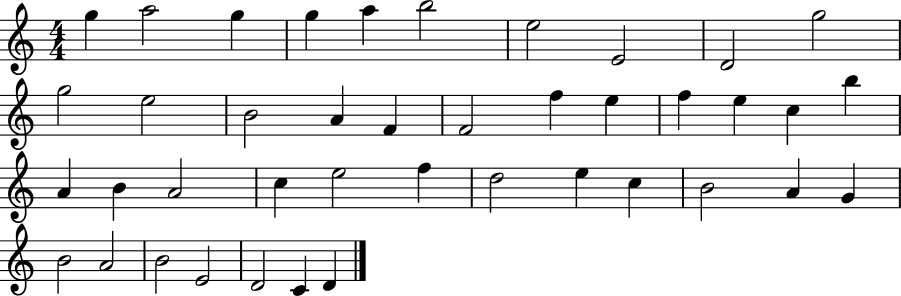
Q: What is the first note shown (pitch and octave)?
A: G5